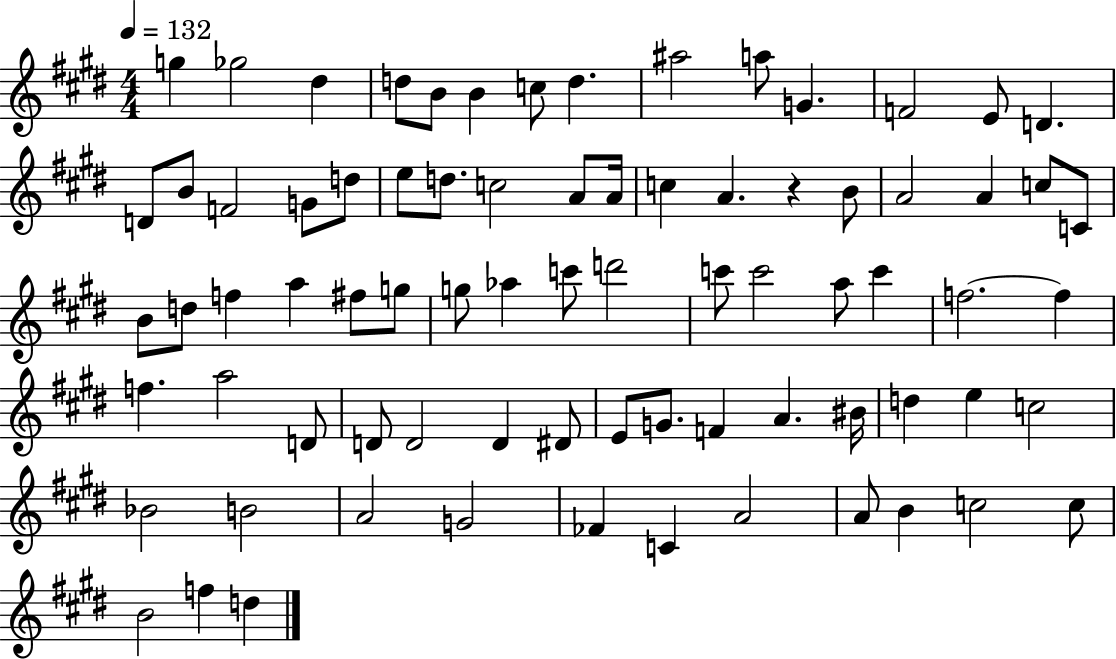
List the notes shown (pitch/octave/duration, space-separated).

G5/q Gb5/h D#5/q D5/e B4/e B4/q C5/e D5/q. A#5/h A5/e G4/q. F4/h E4/e D4/q. D4/e B4/e F4/h G4/e D5/e E5/e D5/e. C5/h A4/e A4/s C5/q A4/q. R/q B4/e A4/h A4/q C5/e C4/e B4/e D5/e F5/q A5/q F#5/e G5/e G5/e Ab5/q C6/e D6/h C6/e C6/h A5/e C6/q F5/h. F5/q F5/q. A5/h D4/e D4/e D4/h D4/q D#4/e E4/e G4/e. F4/q A4/q. B#4/s D5/q E5/q C5/h Bb4/h B4/h A4/h G4/h Fb4/q C4/q A4/h A4/e B4/q C5/h C5/e B4/h F5/q D5/q